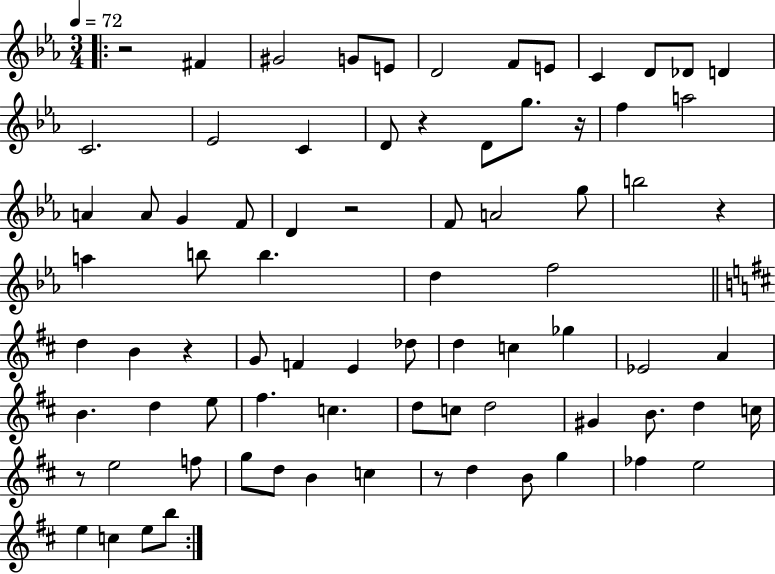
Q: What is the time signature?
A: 3/4